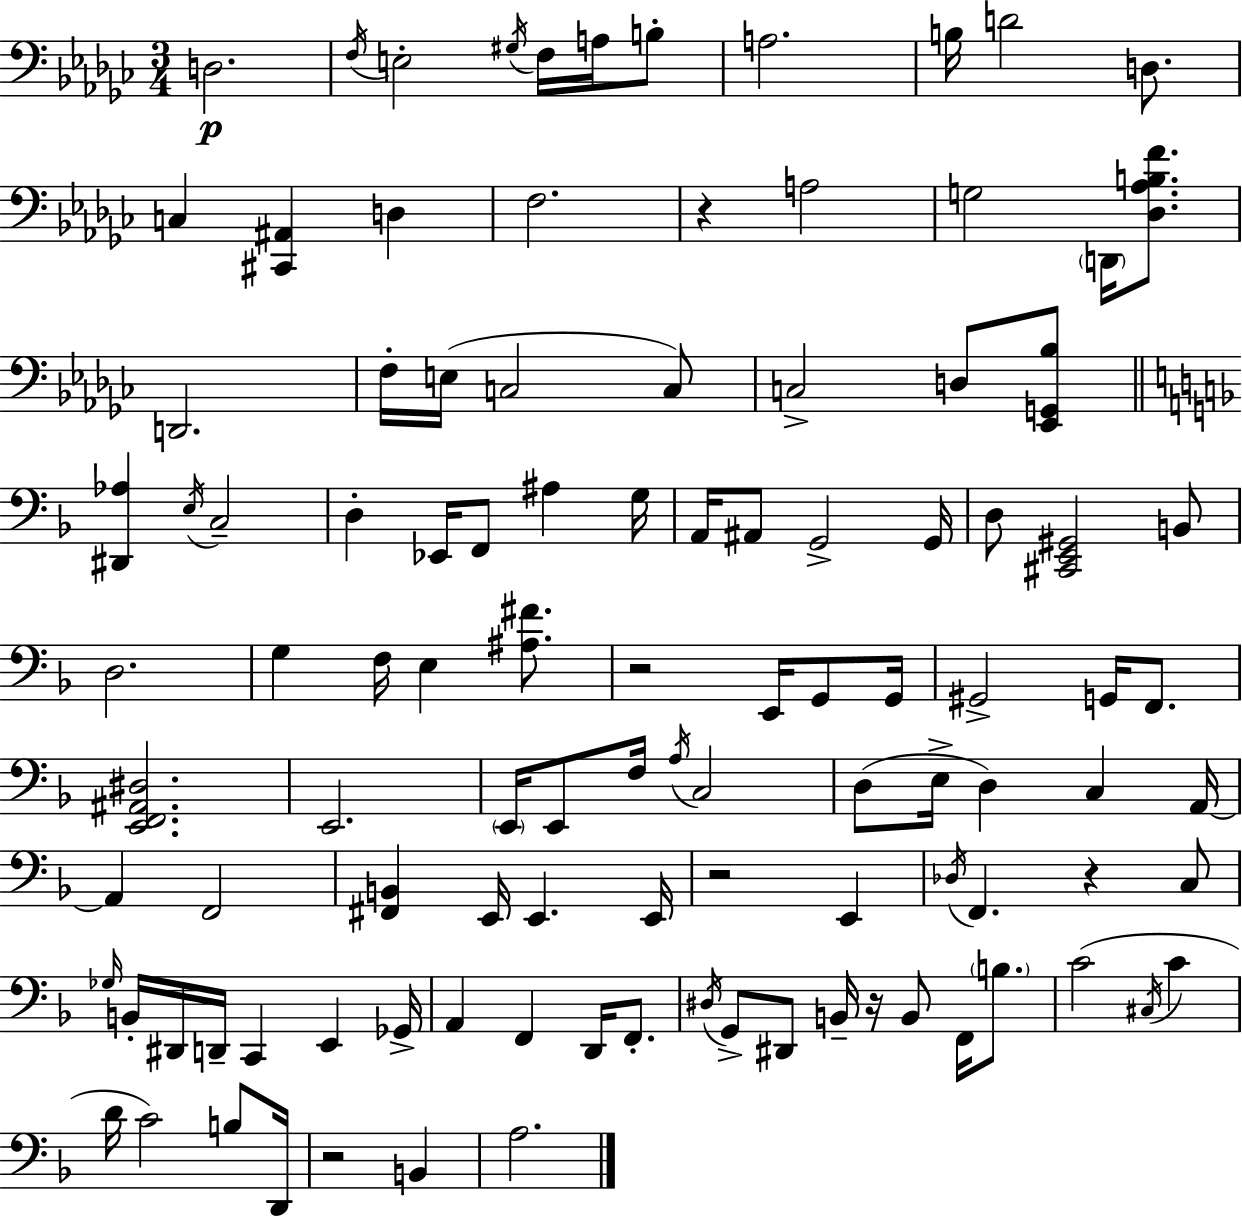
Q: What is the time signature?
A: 3/4